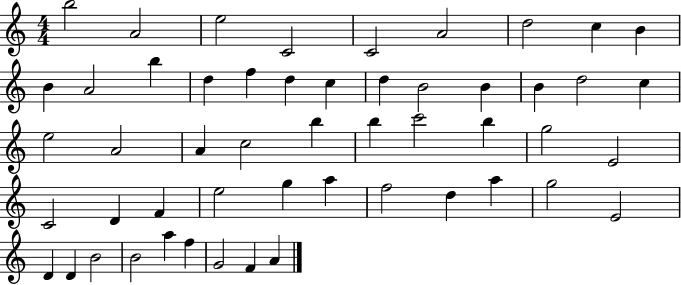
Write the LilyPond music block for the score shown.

{
  \clef treble
  \numericTimeSignature
  \time 4/4
  \key c \major
  b''2 a'2 | e''2 c'2 | c'2 a'2 | d''2 c''4 b'4 | \break b'4 a'2 b''4 | d''4 f''4 d''4 c''4 | d''4 b'2 b'4 | b'4 d''2 c''4 | \break e''2 a'2 | a'4 c''2 b''4 | b''4 c'''2 b''4 | g''2 e'2 | \break c'2 d'4 f'4 | e''2 g''4 a''4 | f''2 d''4 a''4 | g''2 e'2 | \break d'4 d'4 b'2 | b'2 a''4 f''4 | g'2 f'4 a'4 | \bar "|."
}